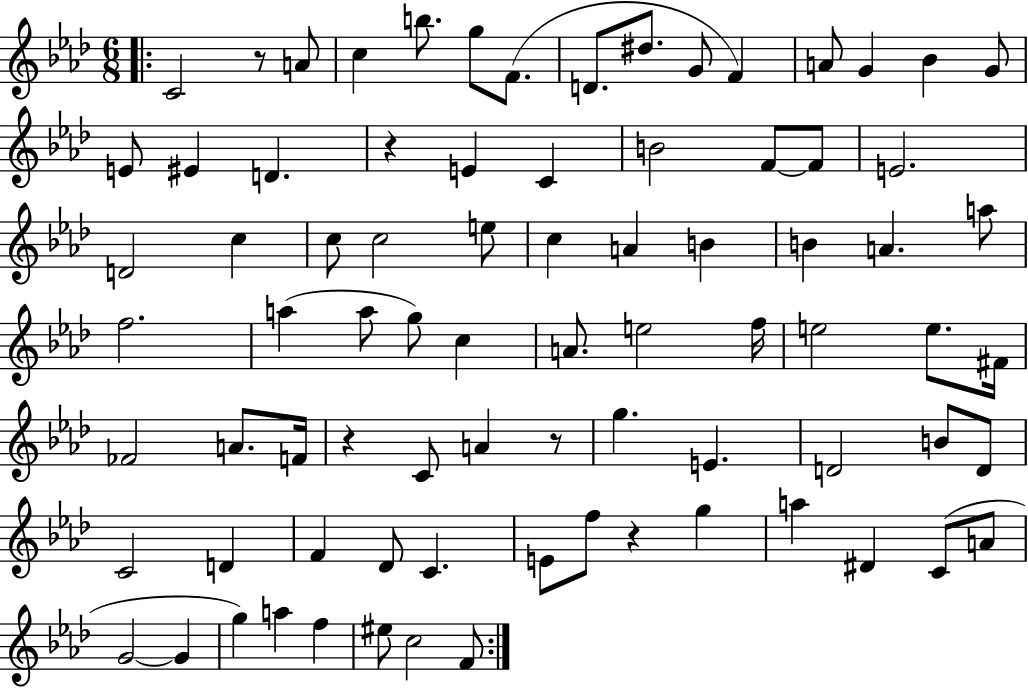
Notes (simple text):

C4/h R/e A4/e C5/q B5/e. G5/e F4/e. D4/e. D#5/e. G4/e F4/q A4/e G4/q Bb4/q G4/e E4/e E#4/q D4/q. R/q E4/q C4/q B4/h F4/e F4/e E4/h. D4/h C5/q C5/e C5/h E5/e C5/q A4/q B4/q B4/q A4/q. A5/e F5/h. A5/q A5/e G5/e C5/q A4/e. E5/h F5/s E5/h E5/e. F#4/s Fb4/h A4/e. F4/s R/q C4/e A4/q R/e G5/q. E4/q. D4/h B4/e D4/e C4/h D4/q F4/q Db4/e C4/q. E4/e F5/e R/q G5/q A5/q D#4/q C4/e A4/e G4/h G4/q G5/q A5/q F5/q E#5/e C5/h F4/e